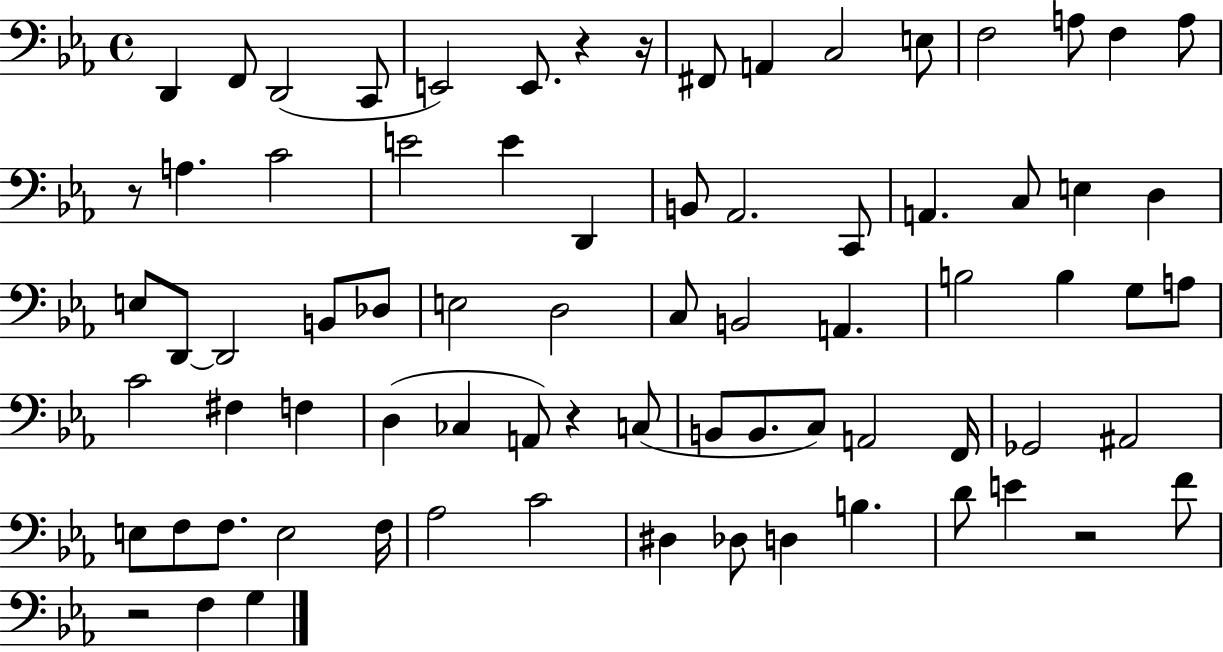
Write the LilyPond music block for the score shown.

{
  \clef bass
  \time 4/4
  \defaultTimeSignature
  \key ees \major
  d,4 f,8 d,2( c,8 | e,2) e,8. r4 r16 | fis,8 a,4 c2 e8 | f2 a8 f4 a8 | \break r8 a4. c'2 | e'2 e'4 d,4 | b,8 aes,2. c,8 | a,4. c8 e4 d4 | \break e8 d,8~ d,2 b,8 des8 | e2 d2 | c8 b,2 a,4. | b2 b4 g8 a8 | \break c'2 fis4 f4 | d4( ces4 a,8) r4 c8( | b,8 b,8. c8) a,2 f,16 | ges,2 ais,2 | \break e8 f8 f8. e2 f16 | aes2 c'2 | dis4 des8 d4 b4. | d'8 e'4 r2 f'8 | \break r2 f4 g4 | \bar "|."
}